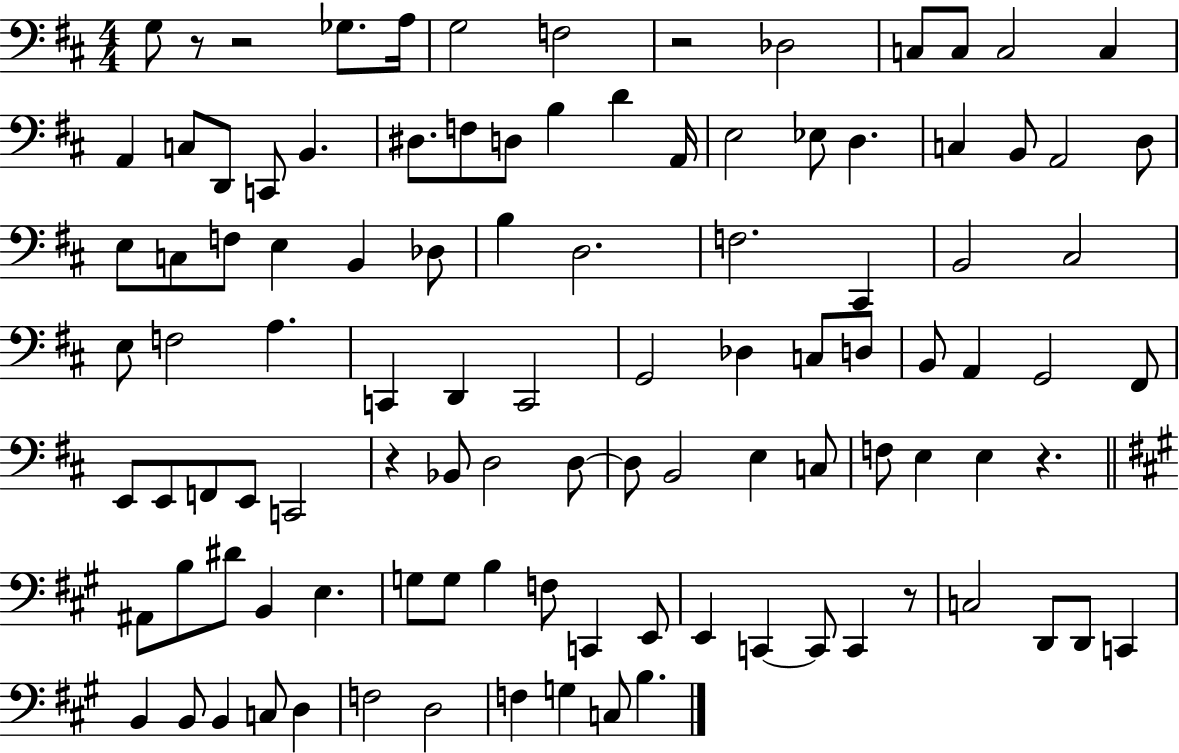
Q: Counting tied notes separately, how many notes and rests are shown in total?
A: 105